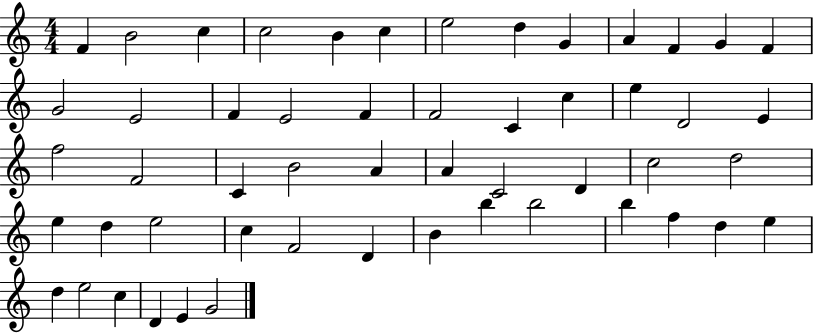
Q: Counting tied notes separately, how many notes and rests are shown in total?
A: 53